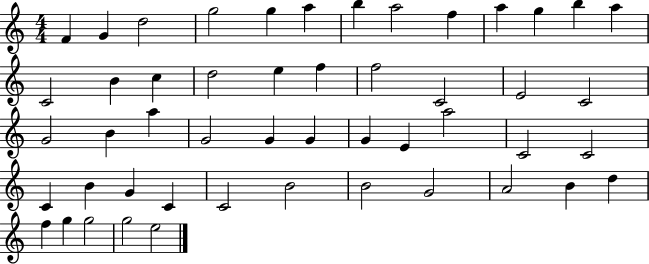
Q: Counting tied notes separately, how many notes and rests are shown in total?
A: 50